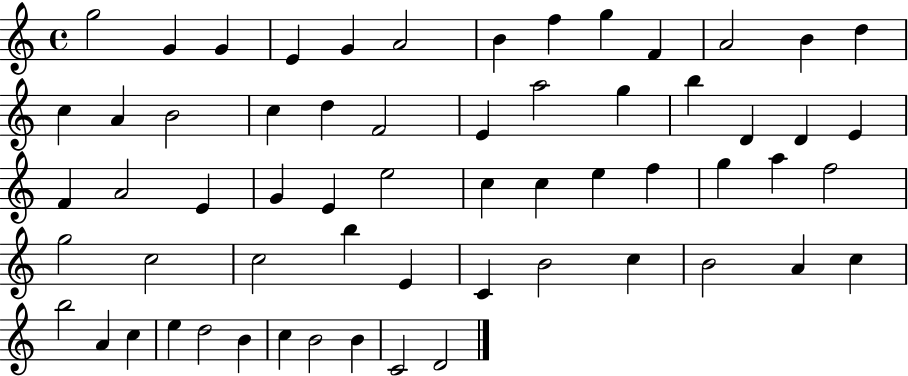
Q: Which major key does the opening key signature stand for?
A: C major